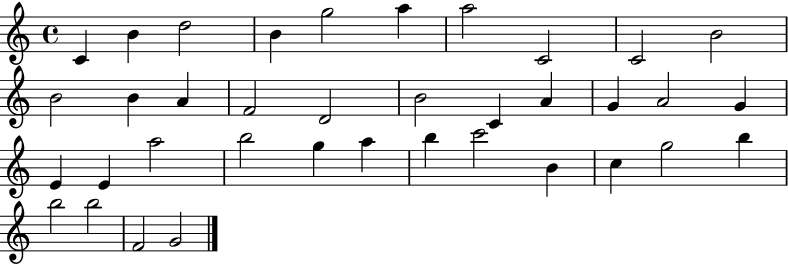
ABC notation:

X:1
T:
M:C
L:1/8
K:C
C2 B2 d4 | B2 g4 a2 | a4 C4 | C4 B4 |
B4 B2 A2 | F4 D4 | B4 C2 A2 | G2 A4 G2 |
E2 E2 a4 | b4 g2 a2 | b2 c'4 B2 | c2 g4 b2 |
b4 b4 | F4 G4 |]